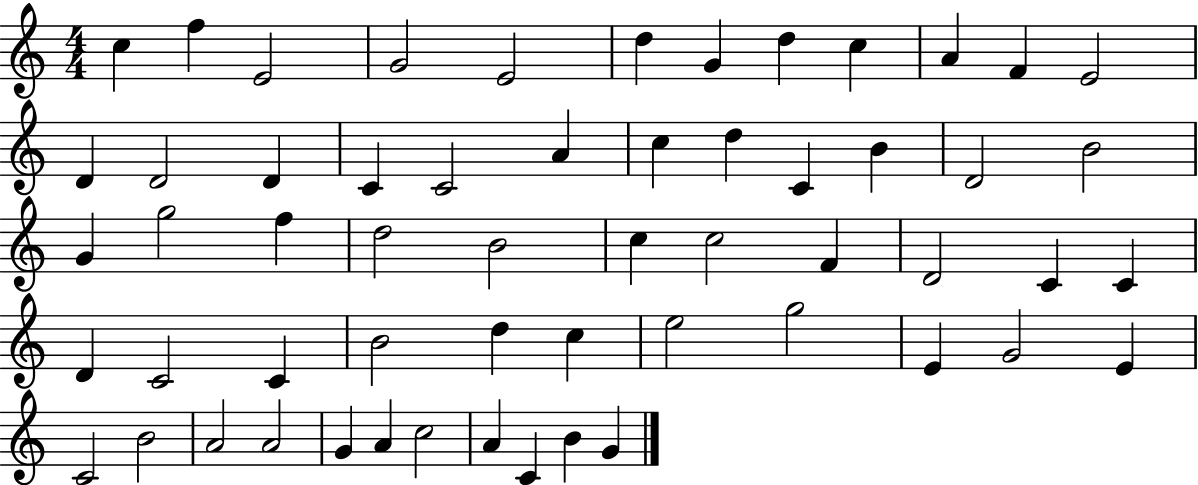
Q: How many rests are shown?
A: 0